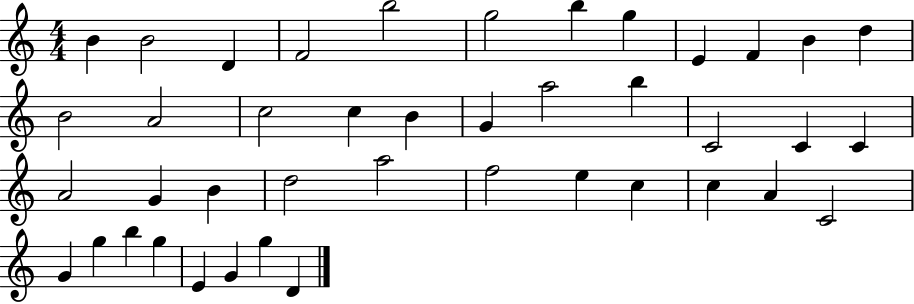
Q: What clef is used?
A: treble